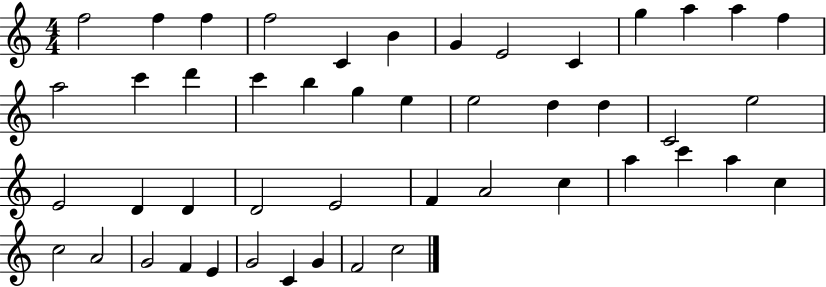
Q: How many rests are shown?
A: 0